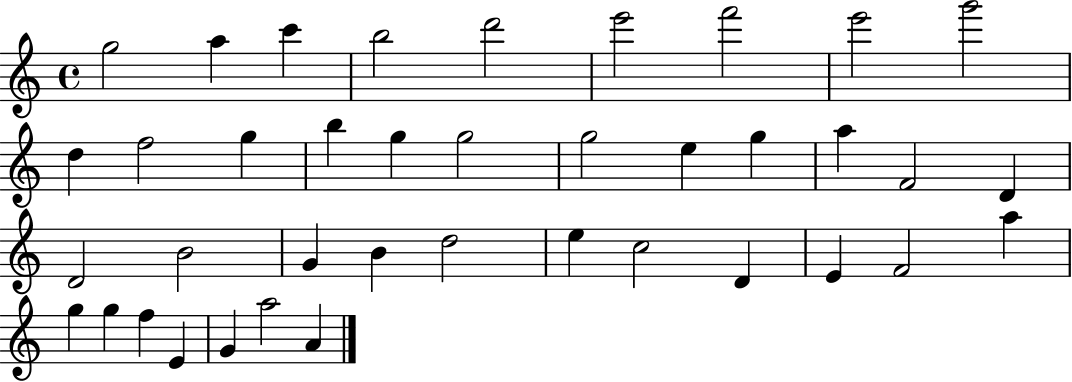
{
  \clef treble
  \time 4/4
  \defaultTimeSignature
  \key c \major
  g''2 a''4 c'''4 | b''2 d'''2 | e'''2 f'''2 | e'''2 g'''2 | \break d''4 f''2 g''4 | b''4 g''4 g''2 | g''2 e''4 g''4 | a''4 f'2 d'4 | \break d'2 b'2 | g'4 b'4 d''2 | e''4 c''2 d'4 | e'4 f'2 a''4 | \break g''4 g''4 f''4 e'4 | g'4 a''2 a'4 | \bar "|."
}